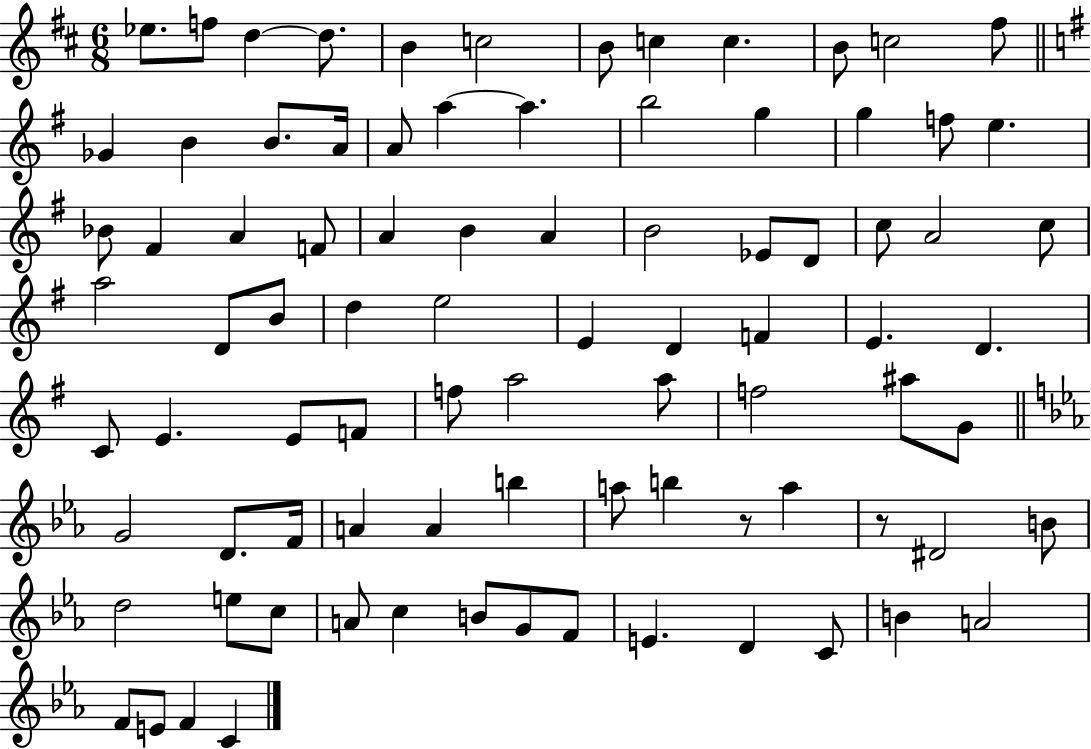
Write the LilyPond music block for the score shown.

{
  \clef treble
  \numericTimeSignature
  \time 6/8
  \key d \major
  ees''8. f''8 d''4~ d''8. | b'4 c''2 | b'8 c''4 c''4. | b'8 c''2 fis''8 | \break \bar "||" \break \key g \major ges'4 b'4 b'8. a'16 | a'8 a''4~ a''4. | b''2 g''4 | g''4 f''8 e''4. | \break bes'8 fis'4 a'4 f'8 | a'4 b'4 a'4 | b'2 ees'8 d'8 | c''8 a'2 c''8 | \break a''2 d'8 b'8 | d''4 e''2 | e'4 d'4 f'4 | e'4. d'4. | \break c'8 e'4. e'8 f'8 | f''8 a''2 a''8 | f''2 ais''8 g'8 | \bar "||" \break \key ees \major g'2 d'8. f'16 | a'4 a'4 b''4 | a''8 b''4 r8 a''4 | r8 dis'2 b'8 | \break d''2 e''8 c''8 | a'8 c''4 b'8 g'8 f'8 | e'4. d'4 c'8 | b'4 a'2 | \break f'8 e'8 f'4 c'4 | \bar "|."
}